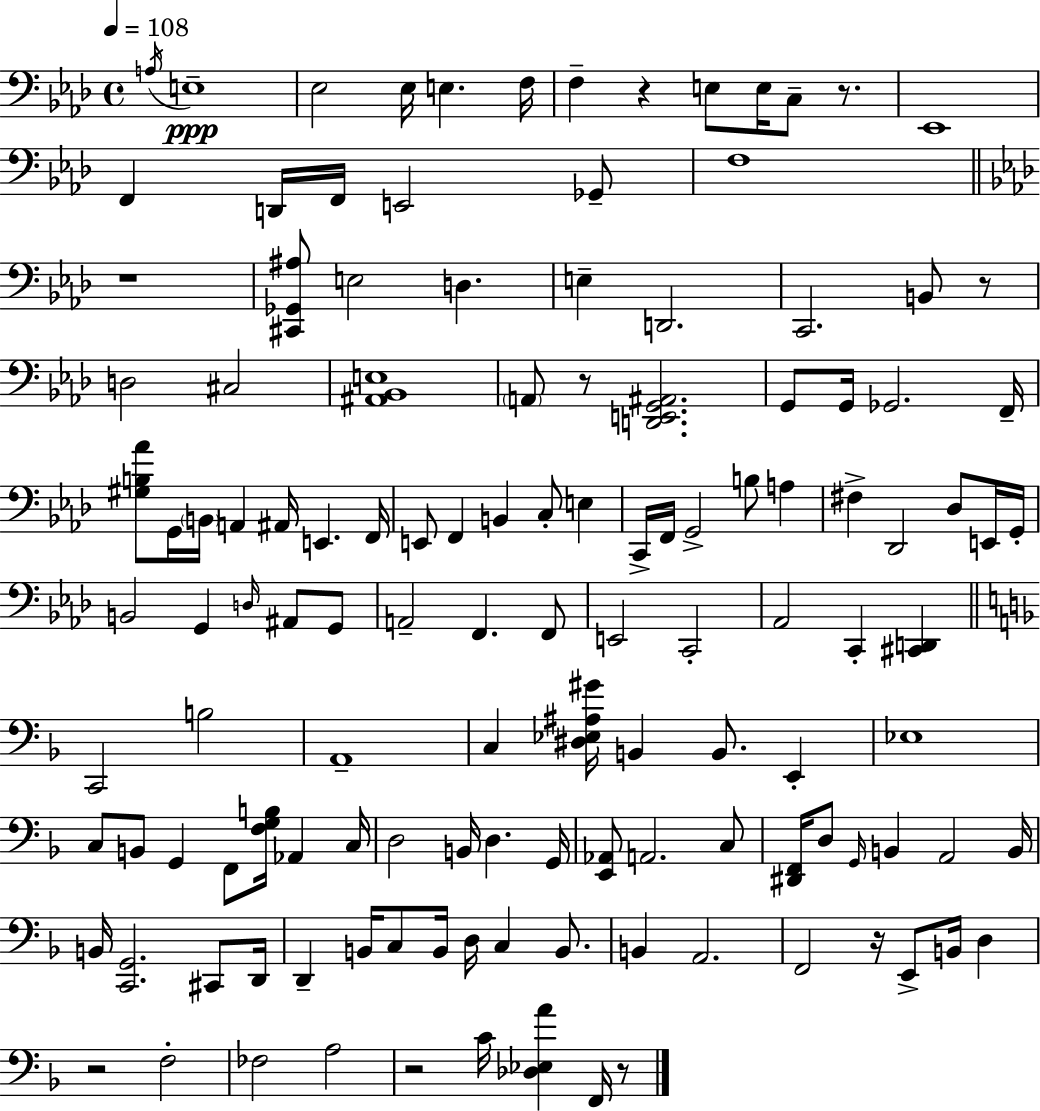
{
  \clef bass
  \time 4/4
  \defaultTimeSignature
  \key aes \major
  \tempo 4 = 108
  \acciaccatura { a16 }\ppp e1-- | ees2 ees16 e4. f16 | f4-- r4 e8 e16 c8-- r8. | ees,1 | \break f,4 d,16 f,16 e,2 ges,8-- | f1 | \bar "||" \break \key aes \major r1 | <cis, ges, ais>8 e2 d4. | e4-- d,2. | c,2. b,8 r8 | \break d2 cis2 | <ais, bes, e>1 | \parenthesize a,8 r8 <d, e, g, ais,>2. | g,8 g,16 ges,2. f,16-- | \break <gis b aes'>8 g,16 \parenthesize b,16 a,4 ais,16 e,4. f,16 | e,8 f,4 b,4 c8-. e4 | c,16-> f,16 g,2-> b8 a4 | fis4-> des,2 des8 e,16 g,16-. | \break b,2 g,4 \grace { d16 } ais,8 g,8 | a,2-- f,4. f,8 | e,2 c,2-. | aes,2 c,4-. <cis, d,>4 | \break \bar "||" \break \key f \major c,2 b2 | a,1-- | c4 <dis ees ais gis'>16 b,4 b,8. e,4-. | ees1 | \break c8 b,8 g,4 f,8 <f g b>16 aes,4 c16 | d2 b,16 d4. g,16 | <e, aes,>8 a,2. c8 | <dis, f,>16 d8 \grace { g,16 } b,4 a,2 b,16 | \break b,16 <c, g,>2. cis,8 d,16 | d,4-- b,16 c8 b,16 d16 c4 b,8. | b,4 a,2. | f,2 r16 e,8-> b,16 d4 | \break r2 f2-. | fes2 a2 | r2 c'16 <des ees a'>4 f,16 r8 | \bar "|."
}